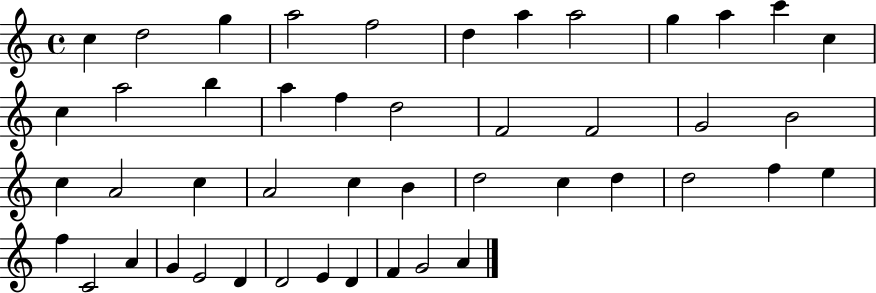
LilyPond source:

{
  \clef treble
  \time 4/4
  \defaultTimeSignature
  \key c \major
  c''4 d''2 g''4 | a''2 f''2 | d''4 a''4 a''2 | g''4 a''4 c'''4 c''4 | \break c''4 a''2 b''4 | a''4 f''4 d''2 | f'2 f'2 | g'2 b'2 | \break c''4 a'2 c''4 | a'2 c''4 b'4 | d''2 c''4 d''4 | d''2 f''4 e''4 | \break f''4 c'2 a'4 | g'4 e'2 d'4 | d'2 e'4 d'4 | f'4 g'2 a'4 | \break \bar "|."
}